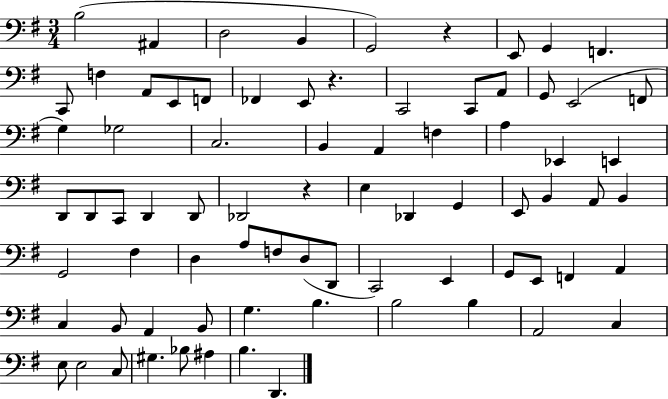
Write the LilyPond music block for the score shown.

{
  \clef bass
  \numericTimeSignature
  \time 3/4
  \key g \major
  b2( ais,4 | d2 b,4 | g,2) r4 | e,8 g,4 f,4. | \break c,8 f4 a,8 e,8 f,8 | fes,4 e,8 r4. | c,2 c,8 a,8 | g,8 e,2( f,8 | \break g4) ges2 | c2. | b,4 a,4 f4 | a4 ees,4 e,4 | \break d,8 d,8 c,8 d,4 d,8 | des,2 r4 | e4 des,4 g,4 | e,8 b,4 a,8 b,4 | \break g,2 fis4 | d4 a8 f8 d8( d,8 | c,2) e,4 | g,8 e,8 f,4 a,4 | \break c4 b,8 a,4 b,8 | g4. b4. | b2 b4 | a,2 c4 | \break e8 e2 c8 | gis4. bes8 ais4 | b4. d,4. | \bar "|."
}